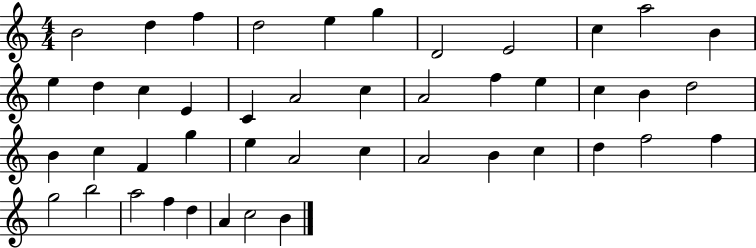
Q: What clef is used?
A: treble